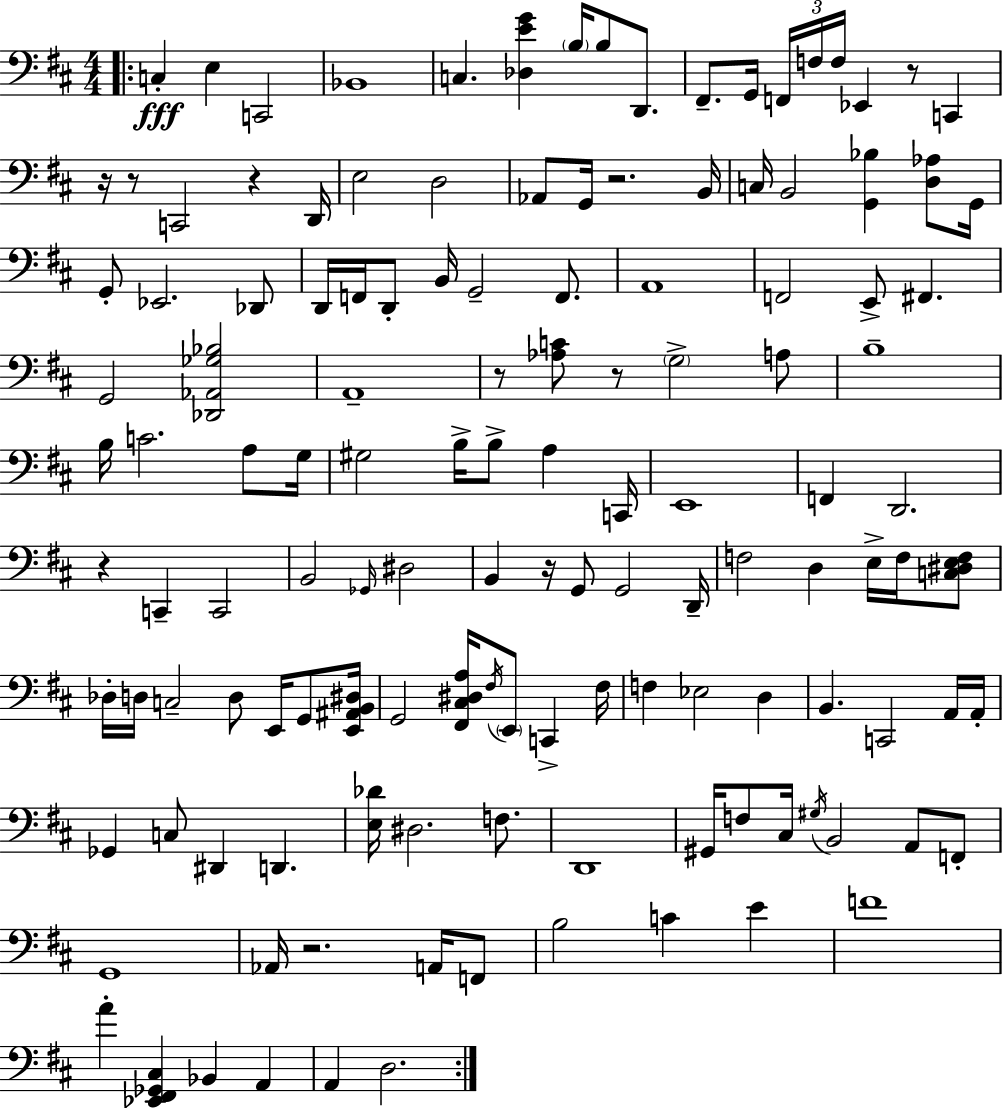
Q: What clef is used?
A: bass